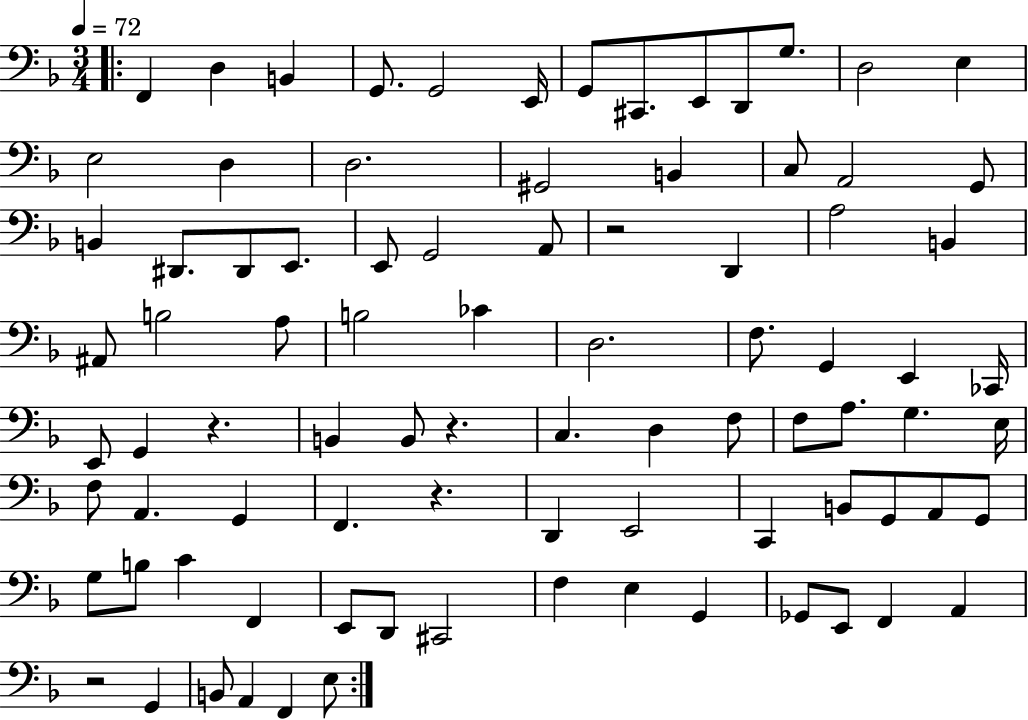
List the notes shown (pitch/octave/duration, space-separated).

F2/q D3/q B2/q G2/e. G2/h E2/s G2/e C#2/e. E2/e D2/e G3/e. D3/h E3/q E3/h D3/q D3/h. G#2/h B2/q C3/e A2/h G2/e B2/q D#2/e. D#2/e E2/e. E2/e G2/h A2/e R/h D2/q A3/h B2/q A#2/e B3/h A3/e B3/h Cb4/q D3/h. F3/e. G2/q E2/q Cb2/s E2/e G2/q R/q. B2/q B2/e R/q. C3/q. D3/q F3/e F3/e A3/e. G3/q. E3/s F3/e A2/q. G2/q F2/q. R/q. D2/q E2/h C2/q B2/e G2/e A2/e G2/e G3/e B3/e C4/q F2/q E2/e D2/e C#2/h F3/q E3/q G2/q Gb2/e E2/e F2/q A2/q R/h G2/q B2/e A2/q F2/q E3/e